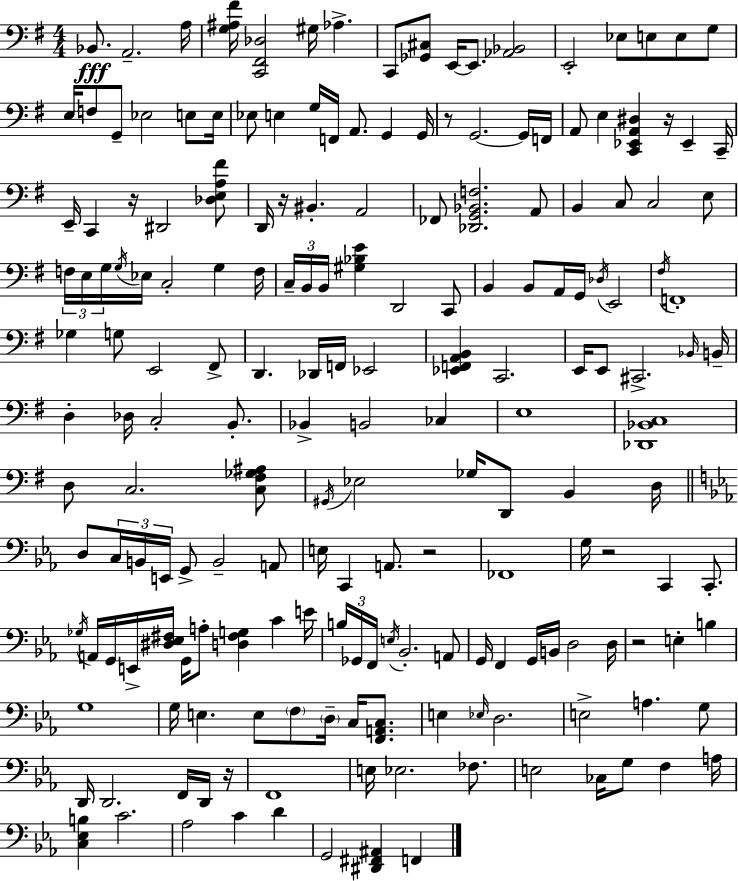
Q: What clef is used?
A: bass